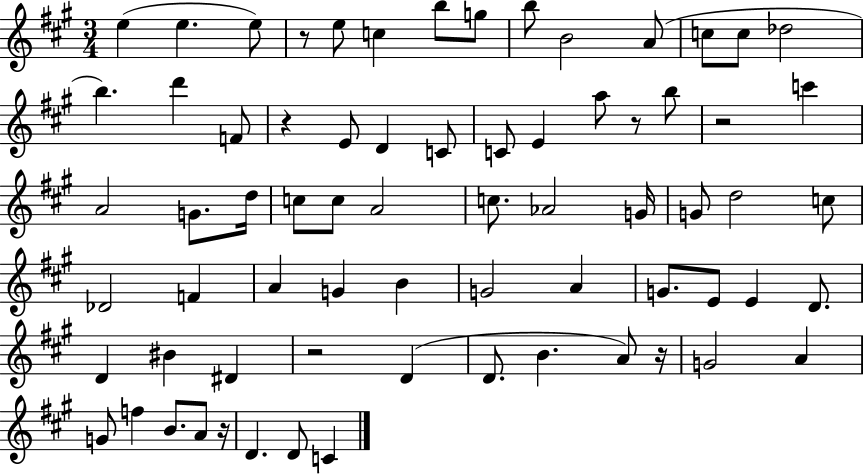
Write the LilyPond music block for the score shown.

{
  \clef treble
  \numericTimeSignature
  \time 3/4
  \key a \major
  e''4( e''4. e''8) | r8 e''8 c''4 b''8 g''8 | b''8 b'2 a'8( | c''8 c''8 des''2 | \break b''4.) d'''4 f'8 | r4 e'8 d'4 c'8 | c'8 e'4 a''8 r8 b''8 | r2 c'''4 | \break a'2 g'8. d''16 | c''8 c''8 a'2 | c''8. aes'2 g'16 | g'8 d''2 c''8 | \break des'2 f'4 | a'4 g'4 b'4 | g'2 a'4 | g'8. e'8 e'4 d'8. | \break d'4 bis'4 dis'4 | r2 d'4( | d'8. b'4. a'8) r16 | g'2 a'4 | \break g'8 f''4 b'8. a'8 r16 | d'4. d'8 c'4 | \bar "|."
}